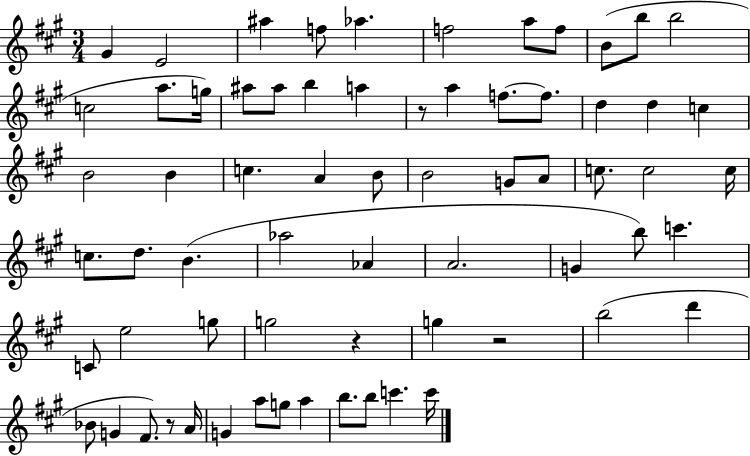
X:1
T:
M:3/4
L:1/8
K:A
G2 E4 | ^a2 =f _a3 | =f4 a =f | (B b b4 |
=c4 a3/2 =g/2) | ^a ^a b2 =a2 | z a2 =f3/2- =f3/2 | d2 d2 =c2 |
B4 B2 | =c3 A2 B | B4 =G A | =c3/2 =c4 =c/2 |
=c3/2 d3/2 (B3 | _a4 _A2 | A6 | =G2 b) =c'3 |
=C e4 =g | =g4 z2 | =g2 z4 | (b4 d'2 |
_B =G2 F3/2) z A/2 | =G2 a =g a2 | b3/2 b =c'3 =c'/2 |]